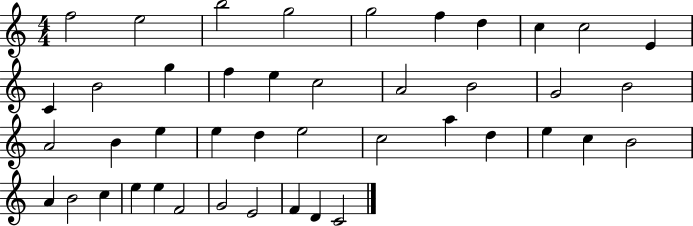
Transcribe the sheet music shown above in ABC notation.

X:1
T:
M:4/4
L:1/8
K:C
f4 e4 | b4 g4 | g4 f2 d2 | c2 c4 E2 |
C2 B4 g2 | f2 e2 c4 | A4 B4 | G4 B4 |
A4 B2 e2 | e2 d2 e4 | c4 a2 d2 | e2 c2 B4 |
A2 B4 c2 | e2 e2 F4 | G4 E4 | F2 D2 C4 |]